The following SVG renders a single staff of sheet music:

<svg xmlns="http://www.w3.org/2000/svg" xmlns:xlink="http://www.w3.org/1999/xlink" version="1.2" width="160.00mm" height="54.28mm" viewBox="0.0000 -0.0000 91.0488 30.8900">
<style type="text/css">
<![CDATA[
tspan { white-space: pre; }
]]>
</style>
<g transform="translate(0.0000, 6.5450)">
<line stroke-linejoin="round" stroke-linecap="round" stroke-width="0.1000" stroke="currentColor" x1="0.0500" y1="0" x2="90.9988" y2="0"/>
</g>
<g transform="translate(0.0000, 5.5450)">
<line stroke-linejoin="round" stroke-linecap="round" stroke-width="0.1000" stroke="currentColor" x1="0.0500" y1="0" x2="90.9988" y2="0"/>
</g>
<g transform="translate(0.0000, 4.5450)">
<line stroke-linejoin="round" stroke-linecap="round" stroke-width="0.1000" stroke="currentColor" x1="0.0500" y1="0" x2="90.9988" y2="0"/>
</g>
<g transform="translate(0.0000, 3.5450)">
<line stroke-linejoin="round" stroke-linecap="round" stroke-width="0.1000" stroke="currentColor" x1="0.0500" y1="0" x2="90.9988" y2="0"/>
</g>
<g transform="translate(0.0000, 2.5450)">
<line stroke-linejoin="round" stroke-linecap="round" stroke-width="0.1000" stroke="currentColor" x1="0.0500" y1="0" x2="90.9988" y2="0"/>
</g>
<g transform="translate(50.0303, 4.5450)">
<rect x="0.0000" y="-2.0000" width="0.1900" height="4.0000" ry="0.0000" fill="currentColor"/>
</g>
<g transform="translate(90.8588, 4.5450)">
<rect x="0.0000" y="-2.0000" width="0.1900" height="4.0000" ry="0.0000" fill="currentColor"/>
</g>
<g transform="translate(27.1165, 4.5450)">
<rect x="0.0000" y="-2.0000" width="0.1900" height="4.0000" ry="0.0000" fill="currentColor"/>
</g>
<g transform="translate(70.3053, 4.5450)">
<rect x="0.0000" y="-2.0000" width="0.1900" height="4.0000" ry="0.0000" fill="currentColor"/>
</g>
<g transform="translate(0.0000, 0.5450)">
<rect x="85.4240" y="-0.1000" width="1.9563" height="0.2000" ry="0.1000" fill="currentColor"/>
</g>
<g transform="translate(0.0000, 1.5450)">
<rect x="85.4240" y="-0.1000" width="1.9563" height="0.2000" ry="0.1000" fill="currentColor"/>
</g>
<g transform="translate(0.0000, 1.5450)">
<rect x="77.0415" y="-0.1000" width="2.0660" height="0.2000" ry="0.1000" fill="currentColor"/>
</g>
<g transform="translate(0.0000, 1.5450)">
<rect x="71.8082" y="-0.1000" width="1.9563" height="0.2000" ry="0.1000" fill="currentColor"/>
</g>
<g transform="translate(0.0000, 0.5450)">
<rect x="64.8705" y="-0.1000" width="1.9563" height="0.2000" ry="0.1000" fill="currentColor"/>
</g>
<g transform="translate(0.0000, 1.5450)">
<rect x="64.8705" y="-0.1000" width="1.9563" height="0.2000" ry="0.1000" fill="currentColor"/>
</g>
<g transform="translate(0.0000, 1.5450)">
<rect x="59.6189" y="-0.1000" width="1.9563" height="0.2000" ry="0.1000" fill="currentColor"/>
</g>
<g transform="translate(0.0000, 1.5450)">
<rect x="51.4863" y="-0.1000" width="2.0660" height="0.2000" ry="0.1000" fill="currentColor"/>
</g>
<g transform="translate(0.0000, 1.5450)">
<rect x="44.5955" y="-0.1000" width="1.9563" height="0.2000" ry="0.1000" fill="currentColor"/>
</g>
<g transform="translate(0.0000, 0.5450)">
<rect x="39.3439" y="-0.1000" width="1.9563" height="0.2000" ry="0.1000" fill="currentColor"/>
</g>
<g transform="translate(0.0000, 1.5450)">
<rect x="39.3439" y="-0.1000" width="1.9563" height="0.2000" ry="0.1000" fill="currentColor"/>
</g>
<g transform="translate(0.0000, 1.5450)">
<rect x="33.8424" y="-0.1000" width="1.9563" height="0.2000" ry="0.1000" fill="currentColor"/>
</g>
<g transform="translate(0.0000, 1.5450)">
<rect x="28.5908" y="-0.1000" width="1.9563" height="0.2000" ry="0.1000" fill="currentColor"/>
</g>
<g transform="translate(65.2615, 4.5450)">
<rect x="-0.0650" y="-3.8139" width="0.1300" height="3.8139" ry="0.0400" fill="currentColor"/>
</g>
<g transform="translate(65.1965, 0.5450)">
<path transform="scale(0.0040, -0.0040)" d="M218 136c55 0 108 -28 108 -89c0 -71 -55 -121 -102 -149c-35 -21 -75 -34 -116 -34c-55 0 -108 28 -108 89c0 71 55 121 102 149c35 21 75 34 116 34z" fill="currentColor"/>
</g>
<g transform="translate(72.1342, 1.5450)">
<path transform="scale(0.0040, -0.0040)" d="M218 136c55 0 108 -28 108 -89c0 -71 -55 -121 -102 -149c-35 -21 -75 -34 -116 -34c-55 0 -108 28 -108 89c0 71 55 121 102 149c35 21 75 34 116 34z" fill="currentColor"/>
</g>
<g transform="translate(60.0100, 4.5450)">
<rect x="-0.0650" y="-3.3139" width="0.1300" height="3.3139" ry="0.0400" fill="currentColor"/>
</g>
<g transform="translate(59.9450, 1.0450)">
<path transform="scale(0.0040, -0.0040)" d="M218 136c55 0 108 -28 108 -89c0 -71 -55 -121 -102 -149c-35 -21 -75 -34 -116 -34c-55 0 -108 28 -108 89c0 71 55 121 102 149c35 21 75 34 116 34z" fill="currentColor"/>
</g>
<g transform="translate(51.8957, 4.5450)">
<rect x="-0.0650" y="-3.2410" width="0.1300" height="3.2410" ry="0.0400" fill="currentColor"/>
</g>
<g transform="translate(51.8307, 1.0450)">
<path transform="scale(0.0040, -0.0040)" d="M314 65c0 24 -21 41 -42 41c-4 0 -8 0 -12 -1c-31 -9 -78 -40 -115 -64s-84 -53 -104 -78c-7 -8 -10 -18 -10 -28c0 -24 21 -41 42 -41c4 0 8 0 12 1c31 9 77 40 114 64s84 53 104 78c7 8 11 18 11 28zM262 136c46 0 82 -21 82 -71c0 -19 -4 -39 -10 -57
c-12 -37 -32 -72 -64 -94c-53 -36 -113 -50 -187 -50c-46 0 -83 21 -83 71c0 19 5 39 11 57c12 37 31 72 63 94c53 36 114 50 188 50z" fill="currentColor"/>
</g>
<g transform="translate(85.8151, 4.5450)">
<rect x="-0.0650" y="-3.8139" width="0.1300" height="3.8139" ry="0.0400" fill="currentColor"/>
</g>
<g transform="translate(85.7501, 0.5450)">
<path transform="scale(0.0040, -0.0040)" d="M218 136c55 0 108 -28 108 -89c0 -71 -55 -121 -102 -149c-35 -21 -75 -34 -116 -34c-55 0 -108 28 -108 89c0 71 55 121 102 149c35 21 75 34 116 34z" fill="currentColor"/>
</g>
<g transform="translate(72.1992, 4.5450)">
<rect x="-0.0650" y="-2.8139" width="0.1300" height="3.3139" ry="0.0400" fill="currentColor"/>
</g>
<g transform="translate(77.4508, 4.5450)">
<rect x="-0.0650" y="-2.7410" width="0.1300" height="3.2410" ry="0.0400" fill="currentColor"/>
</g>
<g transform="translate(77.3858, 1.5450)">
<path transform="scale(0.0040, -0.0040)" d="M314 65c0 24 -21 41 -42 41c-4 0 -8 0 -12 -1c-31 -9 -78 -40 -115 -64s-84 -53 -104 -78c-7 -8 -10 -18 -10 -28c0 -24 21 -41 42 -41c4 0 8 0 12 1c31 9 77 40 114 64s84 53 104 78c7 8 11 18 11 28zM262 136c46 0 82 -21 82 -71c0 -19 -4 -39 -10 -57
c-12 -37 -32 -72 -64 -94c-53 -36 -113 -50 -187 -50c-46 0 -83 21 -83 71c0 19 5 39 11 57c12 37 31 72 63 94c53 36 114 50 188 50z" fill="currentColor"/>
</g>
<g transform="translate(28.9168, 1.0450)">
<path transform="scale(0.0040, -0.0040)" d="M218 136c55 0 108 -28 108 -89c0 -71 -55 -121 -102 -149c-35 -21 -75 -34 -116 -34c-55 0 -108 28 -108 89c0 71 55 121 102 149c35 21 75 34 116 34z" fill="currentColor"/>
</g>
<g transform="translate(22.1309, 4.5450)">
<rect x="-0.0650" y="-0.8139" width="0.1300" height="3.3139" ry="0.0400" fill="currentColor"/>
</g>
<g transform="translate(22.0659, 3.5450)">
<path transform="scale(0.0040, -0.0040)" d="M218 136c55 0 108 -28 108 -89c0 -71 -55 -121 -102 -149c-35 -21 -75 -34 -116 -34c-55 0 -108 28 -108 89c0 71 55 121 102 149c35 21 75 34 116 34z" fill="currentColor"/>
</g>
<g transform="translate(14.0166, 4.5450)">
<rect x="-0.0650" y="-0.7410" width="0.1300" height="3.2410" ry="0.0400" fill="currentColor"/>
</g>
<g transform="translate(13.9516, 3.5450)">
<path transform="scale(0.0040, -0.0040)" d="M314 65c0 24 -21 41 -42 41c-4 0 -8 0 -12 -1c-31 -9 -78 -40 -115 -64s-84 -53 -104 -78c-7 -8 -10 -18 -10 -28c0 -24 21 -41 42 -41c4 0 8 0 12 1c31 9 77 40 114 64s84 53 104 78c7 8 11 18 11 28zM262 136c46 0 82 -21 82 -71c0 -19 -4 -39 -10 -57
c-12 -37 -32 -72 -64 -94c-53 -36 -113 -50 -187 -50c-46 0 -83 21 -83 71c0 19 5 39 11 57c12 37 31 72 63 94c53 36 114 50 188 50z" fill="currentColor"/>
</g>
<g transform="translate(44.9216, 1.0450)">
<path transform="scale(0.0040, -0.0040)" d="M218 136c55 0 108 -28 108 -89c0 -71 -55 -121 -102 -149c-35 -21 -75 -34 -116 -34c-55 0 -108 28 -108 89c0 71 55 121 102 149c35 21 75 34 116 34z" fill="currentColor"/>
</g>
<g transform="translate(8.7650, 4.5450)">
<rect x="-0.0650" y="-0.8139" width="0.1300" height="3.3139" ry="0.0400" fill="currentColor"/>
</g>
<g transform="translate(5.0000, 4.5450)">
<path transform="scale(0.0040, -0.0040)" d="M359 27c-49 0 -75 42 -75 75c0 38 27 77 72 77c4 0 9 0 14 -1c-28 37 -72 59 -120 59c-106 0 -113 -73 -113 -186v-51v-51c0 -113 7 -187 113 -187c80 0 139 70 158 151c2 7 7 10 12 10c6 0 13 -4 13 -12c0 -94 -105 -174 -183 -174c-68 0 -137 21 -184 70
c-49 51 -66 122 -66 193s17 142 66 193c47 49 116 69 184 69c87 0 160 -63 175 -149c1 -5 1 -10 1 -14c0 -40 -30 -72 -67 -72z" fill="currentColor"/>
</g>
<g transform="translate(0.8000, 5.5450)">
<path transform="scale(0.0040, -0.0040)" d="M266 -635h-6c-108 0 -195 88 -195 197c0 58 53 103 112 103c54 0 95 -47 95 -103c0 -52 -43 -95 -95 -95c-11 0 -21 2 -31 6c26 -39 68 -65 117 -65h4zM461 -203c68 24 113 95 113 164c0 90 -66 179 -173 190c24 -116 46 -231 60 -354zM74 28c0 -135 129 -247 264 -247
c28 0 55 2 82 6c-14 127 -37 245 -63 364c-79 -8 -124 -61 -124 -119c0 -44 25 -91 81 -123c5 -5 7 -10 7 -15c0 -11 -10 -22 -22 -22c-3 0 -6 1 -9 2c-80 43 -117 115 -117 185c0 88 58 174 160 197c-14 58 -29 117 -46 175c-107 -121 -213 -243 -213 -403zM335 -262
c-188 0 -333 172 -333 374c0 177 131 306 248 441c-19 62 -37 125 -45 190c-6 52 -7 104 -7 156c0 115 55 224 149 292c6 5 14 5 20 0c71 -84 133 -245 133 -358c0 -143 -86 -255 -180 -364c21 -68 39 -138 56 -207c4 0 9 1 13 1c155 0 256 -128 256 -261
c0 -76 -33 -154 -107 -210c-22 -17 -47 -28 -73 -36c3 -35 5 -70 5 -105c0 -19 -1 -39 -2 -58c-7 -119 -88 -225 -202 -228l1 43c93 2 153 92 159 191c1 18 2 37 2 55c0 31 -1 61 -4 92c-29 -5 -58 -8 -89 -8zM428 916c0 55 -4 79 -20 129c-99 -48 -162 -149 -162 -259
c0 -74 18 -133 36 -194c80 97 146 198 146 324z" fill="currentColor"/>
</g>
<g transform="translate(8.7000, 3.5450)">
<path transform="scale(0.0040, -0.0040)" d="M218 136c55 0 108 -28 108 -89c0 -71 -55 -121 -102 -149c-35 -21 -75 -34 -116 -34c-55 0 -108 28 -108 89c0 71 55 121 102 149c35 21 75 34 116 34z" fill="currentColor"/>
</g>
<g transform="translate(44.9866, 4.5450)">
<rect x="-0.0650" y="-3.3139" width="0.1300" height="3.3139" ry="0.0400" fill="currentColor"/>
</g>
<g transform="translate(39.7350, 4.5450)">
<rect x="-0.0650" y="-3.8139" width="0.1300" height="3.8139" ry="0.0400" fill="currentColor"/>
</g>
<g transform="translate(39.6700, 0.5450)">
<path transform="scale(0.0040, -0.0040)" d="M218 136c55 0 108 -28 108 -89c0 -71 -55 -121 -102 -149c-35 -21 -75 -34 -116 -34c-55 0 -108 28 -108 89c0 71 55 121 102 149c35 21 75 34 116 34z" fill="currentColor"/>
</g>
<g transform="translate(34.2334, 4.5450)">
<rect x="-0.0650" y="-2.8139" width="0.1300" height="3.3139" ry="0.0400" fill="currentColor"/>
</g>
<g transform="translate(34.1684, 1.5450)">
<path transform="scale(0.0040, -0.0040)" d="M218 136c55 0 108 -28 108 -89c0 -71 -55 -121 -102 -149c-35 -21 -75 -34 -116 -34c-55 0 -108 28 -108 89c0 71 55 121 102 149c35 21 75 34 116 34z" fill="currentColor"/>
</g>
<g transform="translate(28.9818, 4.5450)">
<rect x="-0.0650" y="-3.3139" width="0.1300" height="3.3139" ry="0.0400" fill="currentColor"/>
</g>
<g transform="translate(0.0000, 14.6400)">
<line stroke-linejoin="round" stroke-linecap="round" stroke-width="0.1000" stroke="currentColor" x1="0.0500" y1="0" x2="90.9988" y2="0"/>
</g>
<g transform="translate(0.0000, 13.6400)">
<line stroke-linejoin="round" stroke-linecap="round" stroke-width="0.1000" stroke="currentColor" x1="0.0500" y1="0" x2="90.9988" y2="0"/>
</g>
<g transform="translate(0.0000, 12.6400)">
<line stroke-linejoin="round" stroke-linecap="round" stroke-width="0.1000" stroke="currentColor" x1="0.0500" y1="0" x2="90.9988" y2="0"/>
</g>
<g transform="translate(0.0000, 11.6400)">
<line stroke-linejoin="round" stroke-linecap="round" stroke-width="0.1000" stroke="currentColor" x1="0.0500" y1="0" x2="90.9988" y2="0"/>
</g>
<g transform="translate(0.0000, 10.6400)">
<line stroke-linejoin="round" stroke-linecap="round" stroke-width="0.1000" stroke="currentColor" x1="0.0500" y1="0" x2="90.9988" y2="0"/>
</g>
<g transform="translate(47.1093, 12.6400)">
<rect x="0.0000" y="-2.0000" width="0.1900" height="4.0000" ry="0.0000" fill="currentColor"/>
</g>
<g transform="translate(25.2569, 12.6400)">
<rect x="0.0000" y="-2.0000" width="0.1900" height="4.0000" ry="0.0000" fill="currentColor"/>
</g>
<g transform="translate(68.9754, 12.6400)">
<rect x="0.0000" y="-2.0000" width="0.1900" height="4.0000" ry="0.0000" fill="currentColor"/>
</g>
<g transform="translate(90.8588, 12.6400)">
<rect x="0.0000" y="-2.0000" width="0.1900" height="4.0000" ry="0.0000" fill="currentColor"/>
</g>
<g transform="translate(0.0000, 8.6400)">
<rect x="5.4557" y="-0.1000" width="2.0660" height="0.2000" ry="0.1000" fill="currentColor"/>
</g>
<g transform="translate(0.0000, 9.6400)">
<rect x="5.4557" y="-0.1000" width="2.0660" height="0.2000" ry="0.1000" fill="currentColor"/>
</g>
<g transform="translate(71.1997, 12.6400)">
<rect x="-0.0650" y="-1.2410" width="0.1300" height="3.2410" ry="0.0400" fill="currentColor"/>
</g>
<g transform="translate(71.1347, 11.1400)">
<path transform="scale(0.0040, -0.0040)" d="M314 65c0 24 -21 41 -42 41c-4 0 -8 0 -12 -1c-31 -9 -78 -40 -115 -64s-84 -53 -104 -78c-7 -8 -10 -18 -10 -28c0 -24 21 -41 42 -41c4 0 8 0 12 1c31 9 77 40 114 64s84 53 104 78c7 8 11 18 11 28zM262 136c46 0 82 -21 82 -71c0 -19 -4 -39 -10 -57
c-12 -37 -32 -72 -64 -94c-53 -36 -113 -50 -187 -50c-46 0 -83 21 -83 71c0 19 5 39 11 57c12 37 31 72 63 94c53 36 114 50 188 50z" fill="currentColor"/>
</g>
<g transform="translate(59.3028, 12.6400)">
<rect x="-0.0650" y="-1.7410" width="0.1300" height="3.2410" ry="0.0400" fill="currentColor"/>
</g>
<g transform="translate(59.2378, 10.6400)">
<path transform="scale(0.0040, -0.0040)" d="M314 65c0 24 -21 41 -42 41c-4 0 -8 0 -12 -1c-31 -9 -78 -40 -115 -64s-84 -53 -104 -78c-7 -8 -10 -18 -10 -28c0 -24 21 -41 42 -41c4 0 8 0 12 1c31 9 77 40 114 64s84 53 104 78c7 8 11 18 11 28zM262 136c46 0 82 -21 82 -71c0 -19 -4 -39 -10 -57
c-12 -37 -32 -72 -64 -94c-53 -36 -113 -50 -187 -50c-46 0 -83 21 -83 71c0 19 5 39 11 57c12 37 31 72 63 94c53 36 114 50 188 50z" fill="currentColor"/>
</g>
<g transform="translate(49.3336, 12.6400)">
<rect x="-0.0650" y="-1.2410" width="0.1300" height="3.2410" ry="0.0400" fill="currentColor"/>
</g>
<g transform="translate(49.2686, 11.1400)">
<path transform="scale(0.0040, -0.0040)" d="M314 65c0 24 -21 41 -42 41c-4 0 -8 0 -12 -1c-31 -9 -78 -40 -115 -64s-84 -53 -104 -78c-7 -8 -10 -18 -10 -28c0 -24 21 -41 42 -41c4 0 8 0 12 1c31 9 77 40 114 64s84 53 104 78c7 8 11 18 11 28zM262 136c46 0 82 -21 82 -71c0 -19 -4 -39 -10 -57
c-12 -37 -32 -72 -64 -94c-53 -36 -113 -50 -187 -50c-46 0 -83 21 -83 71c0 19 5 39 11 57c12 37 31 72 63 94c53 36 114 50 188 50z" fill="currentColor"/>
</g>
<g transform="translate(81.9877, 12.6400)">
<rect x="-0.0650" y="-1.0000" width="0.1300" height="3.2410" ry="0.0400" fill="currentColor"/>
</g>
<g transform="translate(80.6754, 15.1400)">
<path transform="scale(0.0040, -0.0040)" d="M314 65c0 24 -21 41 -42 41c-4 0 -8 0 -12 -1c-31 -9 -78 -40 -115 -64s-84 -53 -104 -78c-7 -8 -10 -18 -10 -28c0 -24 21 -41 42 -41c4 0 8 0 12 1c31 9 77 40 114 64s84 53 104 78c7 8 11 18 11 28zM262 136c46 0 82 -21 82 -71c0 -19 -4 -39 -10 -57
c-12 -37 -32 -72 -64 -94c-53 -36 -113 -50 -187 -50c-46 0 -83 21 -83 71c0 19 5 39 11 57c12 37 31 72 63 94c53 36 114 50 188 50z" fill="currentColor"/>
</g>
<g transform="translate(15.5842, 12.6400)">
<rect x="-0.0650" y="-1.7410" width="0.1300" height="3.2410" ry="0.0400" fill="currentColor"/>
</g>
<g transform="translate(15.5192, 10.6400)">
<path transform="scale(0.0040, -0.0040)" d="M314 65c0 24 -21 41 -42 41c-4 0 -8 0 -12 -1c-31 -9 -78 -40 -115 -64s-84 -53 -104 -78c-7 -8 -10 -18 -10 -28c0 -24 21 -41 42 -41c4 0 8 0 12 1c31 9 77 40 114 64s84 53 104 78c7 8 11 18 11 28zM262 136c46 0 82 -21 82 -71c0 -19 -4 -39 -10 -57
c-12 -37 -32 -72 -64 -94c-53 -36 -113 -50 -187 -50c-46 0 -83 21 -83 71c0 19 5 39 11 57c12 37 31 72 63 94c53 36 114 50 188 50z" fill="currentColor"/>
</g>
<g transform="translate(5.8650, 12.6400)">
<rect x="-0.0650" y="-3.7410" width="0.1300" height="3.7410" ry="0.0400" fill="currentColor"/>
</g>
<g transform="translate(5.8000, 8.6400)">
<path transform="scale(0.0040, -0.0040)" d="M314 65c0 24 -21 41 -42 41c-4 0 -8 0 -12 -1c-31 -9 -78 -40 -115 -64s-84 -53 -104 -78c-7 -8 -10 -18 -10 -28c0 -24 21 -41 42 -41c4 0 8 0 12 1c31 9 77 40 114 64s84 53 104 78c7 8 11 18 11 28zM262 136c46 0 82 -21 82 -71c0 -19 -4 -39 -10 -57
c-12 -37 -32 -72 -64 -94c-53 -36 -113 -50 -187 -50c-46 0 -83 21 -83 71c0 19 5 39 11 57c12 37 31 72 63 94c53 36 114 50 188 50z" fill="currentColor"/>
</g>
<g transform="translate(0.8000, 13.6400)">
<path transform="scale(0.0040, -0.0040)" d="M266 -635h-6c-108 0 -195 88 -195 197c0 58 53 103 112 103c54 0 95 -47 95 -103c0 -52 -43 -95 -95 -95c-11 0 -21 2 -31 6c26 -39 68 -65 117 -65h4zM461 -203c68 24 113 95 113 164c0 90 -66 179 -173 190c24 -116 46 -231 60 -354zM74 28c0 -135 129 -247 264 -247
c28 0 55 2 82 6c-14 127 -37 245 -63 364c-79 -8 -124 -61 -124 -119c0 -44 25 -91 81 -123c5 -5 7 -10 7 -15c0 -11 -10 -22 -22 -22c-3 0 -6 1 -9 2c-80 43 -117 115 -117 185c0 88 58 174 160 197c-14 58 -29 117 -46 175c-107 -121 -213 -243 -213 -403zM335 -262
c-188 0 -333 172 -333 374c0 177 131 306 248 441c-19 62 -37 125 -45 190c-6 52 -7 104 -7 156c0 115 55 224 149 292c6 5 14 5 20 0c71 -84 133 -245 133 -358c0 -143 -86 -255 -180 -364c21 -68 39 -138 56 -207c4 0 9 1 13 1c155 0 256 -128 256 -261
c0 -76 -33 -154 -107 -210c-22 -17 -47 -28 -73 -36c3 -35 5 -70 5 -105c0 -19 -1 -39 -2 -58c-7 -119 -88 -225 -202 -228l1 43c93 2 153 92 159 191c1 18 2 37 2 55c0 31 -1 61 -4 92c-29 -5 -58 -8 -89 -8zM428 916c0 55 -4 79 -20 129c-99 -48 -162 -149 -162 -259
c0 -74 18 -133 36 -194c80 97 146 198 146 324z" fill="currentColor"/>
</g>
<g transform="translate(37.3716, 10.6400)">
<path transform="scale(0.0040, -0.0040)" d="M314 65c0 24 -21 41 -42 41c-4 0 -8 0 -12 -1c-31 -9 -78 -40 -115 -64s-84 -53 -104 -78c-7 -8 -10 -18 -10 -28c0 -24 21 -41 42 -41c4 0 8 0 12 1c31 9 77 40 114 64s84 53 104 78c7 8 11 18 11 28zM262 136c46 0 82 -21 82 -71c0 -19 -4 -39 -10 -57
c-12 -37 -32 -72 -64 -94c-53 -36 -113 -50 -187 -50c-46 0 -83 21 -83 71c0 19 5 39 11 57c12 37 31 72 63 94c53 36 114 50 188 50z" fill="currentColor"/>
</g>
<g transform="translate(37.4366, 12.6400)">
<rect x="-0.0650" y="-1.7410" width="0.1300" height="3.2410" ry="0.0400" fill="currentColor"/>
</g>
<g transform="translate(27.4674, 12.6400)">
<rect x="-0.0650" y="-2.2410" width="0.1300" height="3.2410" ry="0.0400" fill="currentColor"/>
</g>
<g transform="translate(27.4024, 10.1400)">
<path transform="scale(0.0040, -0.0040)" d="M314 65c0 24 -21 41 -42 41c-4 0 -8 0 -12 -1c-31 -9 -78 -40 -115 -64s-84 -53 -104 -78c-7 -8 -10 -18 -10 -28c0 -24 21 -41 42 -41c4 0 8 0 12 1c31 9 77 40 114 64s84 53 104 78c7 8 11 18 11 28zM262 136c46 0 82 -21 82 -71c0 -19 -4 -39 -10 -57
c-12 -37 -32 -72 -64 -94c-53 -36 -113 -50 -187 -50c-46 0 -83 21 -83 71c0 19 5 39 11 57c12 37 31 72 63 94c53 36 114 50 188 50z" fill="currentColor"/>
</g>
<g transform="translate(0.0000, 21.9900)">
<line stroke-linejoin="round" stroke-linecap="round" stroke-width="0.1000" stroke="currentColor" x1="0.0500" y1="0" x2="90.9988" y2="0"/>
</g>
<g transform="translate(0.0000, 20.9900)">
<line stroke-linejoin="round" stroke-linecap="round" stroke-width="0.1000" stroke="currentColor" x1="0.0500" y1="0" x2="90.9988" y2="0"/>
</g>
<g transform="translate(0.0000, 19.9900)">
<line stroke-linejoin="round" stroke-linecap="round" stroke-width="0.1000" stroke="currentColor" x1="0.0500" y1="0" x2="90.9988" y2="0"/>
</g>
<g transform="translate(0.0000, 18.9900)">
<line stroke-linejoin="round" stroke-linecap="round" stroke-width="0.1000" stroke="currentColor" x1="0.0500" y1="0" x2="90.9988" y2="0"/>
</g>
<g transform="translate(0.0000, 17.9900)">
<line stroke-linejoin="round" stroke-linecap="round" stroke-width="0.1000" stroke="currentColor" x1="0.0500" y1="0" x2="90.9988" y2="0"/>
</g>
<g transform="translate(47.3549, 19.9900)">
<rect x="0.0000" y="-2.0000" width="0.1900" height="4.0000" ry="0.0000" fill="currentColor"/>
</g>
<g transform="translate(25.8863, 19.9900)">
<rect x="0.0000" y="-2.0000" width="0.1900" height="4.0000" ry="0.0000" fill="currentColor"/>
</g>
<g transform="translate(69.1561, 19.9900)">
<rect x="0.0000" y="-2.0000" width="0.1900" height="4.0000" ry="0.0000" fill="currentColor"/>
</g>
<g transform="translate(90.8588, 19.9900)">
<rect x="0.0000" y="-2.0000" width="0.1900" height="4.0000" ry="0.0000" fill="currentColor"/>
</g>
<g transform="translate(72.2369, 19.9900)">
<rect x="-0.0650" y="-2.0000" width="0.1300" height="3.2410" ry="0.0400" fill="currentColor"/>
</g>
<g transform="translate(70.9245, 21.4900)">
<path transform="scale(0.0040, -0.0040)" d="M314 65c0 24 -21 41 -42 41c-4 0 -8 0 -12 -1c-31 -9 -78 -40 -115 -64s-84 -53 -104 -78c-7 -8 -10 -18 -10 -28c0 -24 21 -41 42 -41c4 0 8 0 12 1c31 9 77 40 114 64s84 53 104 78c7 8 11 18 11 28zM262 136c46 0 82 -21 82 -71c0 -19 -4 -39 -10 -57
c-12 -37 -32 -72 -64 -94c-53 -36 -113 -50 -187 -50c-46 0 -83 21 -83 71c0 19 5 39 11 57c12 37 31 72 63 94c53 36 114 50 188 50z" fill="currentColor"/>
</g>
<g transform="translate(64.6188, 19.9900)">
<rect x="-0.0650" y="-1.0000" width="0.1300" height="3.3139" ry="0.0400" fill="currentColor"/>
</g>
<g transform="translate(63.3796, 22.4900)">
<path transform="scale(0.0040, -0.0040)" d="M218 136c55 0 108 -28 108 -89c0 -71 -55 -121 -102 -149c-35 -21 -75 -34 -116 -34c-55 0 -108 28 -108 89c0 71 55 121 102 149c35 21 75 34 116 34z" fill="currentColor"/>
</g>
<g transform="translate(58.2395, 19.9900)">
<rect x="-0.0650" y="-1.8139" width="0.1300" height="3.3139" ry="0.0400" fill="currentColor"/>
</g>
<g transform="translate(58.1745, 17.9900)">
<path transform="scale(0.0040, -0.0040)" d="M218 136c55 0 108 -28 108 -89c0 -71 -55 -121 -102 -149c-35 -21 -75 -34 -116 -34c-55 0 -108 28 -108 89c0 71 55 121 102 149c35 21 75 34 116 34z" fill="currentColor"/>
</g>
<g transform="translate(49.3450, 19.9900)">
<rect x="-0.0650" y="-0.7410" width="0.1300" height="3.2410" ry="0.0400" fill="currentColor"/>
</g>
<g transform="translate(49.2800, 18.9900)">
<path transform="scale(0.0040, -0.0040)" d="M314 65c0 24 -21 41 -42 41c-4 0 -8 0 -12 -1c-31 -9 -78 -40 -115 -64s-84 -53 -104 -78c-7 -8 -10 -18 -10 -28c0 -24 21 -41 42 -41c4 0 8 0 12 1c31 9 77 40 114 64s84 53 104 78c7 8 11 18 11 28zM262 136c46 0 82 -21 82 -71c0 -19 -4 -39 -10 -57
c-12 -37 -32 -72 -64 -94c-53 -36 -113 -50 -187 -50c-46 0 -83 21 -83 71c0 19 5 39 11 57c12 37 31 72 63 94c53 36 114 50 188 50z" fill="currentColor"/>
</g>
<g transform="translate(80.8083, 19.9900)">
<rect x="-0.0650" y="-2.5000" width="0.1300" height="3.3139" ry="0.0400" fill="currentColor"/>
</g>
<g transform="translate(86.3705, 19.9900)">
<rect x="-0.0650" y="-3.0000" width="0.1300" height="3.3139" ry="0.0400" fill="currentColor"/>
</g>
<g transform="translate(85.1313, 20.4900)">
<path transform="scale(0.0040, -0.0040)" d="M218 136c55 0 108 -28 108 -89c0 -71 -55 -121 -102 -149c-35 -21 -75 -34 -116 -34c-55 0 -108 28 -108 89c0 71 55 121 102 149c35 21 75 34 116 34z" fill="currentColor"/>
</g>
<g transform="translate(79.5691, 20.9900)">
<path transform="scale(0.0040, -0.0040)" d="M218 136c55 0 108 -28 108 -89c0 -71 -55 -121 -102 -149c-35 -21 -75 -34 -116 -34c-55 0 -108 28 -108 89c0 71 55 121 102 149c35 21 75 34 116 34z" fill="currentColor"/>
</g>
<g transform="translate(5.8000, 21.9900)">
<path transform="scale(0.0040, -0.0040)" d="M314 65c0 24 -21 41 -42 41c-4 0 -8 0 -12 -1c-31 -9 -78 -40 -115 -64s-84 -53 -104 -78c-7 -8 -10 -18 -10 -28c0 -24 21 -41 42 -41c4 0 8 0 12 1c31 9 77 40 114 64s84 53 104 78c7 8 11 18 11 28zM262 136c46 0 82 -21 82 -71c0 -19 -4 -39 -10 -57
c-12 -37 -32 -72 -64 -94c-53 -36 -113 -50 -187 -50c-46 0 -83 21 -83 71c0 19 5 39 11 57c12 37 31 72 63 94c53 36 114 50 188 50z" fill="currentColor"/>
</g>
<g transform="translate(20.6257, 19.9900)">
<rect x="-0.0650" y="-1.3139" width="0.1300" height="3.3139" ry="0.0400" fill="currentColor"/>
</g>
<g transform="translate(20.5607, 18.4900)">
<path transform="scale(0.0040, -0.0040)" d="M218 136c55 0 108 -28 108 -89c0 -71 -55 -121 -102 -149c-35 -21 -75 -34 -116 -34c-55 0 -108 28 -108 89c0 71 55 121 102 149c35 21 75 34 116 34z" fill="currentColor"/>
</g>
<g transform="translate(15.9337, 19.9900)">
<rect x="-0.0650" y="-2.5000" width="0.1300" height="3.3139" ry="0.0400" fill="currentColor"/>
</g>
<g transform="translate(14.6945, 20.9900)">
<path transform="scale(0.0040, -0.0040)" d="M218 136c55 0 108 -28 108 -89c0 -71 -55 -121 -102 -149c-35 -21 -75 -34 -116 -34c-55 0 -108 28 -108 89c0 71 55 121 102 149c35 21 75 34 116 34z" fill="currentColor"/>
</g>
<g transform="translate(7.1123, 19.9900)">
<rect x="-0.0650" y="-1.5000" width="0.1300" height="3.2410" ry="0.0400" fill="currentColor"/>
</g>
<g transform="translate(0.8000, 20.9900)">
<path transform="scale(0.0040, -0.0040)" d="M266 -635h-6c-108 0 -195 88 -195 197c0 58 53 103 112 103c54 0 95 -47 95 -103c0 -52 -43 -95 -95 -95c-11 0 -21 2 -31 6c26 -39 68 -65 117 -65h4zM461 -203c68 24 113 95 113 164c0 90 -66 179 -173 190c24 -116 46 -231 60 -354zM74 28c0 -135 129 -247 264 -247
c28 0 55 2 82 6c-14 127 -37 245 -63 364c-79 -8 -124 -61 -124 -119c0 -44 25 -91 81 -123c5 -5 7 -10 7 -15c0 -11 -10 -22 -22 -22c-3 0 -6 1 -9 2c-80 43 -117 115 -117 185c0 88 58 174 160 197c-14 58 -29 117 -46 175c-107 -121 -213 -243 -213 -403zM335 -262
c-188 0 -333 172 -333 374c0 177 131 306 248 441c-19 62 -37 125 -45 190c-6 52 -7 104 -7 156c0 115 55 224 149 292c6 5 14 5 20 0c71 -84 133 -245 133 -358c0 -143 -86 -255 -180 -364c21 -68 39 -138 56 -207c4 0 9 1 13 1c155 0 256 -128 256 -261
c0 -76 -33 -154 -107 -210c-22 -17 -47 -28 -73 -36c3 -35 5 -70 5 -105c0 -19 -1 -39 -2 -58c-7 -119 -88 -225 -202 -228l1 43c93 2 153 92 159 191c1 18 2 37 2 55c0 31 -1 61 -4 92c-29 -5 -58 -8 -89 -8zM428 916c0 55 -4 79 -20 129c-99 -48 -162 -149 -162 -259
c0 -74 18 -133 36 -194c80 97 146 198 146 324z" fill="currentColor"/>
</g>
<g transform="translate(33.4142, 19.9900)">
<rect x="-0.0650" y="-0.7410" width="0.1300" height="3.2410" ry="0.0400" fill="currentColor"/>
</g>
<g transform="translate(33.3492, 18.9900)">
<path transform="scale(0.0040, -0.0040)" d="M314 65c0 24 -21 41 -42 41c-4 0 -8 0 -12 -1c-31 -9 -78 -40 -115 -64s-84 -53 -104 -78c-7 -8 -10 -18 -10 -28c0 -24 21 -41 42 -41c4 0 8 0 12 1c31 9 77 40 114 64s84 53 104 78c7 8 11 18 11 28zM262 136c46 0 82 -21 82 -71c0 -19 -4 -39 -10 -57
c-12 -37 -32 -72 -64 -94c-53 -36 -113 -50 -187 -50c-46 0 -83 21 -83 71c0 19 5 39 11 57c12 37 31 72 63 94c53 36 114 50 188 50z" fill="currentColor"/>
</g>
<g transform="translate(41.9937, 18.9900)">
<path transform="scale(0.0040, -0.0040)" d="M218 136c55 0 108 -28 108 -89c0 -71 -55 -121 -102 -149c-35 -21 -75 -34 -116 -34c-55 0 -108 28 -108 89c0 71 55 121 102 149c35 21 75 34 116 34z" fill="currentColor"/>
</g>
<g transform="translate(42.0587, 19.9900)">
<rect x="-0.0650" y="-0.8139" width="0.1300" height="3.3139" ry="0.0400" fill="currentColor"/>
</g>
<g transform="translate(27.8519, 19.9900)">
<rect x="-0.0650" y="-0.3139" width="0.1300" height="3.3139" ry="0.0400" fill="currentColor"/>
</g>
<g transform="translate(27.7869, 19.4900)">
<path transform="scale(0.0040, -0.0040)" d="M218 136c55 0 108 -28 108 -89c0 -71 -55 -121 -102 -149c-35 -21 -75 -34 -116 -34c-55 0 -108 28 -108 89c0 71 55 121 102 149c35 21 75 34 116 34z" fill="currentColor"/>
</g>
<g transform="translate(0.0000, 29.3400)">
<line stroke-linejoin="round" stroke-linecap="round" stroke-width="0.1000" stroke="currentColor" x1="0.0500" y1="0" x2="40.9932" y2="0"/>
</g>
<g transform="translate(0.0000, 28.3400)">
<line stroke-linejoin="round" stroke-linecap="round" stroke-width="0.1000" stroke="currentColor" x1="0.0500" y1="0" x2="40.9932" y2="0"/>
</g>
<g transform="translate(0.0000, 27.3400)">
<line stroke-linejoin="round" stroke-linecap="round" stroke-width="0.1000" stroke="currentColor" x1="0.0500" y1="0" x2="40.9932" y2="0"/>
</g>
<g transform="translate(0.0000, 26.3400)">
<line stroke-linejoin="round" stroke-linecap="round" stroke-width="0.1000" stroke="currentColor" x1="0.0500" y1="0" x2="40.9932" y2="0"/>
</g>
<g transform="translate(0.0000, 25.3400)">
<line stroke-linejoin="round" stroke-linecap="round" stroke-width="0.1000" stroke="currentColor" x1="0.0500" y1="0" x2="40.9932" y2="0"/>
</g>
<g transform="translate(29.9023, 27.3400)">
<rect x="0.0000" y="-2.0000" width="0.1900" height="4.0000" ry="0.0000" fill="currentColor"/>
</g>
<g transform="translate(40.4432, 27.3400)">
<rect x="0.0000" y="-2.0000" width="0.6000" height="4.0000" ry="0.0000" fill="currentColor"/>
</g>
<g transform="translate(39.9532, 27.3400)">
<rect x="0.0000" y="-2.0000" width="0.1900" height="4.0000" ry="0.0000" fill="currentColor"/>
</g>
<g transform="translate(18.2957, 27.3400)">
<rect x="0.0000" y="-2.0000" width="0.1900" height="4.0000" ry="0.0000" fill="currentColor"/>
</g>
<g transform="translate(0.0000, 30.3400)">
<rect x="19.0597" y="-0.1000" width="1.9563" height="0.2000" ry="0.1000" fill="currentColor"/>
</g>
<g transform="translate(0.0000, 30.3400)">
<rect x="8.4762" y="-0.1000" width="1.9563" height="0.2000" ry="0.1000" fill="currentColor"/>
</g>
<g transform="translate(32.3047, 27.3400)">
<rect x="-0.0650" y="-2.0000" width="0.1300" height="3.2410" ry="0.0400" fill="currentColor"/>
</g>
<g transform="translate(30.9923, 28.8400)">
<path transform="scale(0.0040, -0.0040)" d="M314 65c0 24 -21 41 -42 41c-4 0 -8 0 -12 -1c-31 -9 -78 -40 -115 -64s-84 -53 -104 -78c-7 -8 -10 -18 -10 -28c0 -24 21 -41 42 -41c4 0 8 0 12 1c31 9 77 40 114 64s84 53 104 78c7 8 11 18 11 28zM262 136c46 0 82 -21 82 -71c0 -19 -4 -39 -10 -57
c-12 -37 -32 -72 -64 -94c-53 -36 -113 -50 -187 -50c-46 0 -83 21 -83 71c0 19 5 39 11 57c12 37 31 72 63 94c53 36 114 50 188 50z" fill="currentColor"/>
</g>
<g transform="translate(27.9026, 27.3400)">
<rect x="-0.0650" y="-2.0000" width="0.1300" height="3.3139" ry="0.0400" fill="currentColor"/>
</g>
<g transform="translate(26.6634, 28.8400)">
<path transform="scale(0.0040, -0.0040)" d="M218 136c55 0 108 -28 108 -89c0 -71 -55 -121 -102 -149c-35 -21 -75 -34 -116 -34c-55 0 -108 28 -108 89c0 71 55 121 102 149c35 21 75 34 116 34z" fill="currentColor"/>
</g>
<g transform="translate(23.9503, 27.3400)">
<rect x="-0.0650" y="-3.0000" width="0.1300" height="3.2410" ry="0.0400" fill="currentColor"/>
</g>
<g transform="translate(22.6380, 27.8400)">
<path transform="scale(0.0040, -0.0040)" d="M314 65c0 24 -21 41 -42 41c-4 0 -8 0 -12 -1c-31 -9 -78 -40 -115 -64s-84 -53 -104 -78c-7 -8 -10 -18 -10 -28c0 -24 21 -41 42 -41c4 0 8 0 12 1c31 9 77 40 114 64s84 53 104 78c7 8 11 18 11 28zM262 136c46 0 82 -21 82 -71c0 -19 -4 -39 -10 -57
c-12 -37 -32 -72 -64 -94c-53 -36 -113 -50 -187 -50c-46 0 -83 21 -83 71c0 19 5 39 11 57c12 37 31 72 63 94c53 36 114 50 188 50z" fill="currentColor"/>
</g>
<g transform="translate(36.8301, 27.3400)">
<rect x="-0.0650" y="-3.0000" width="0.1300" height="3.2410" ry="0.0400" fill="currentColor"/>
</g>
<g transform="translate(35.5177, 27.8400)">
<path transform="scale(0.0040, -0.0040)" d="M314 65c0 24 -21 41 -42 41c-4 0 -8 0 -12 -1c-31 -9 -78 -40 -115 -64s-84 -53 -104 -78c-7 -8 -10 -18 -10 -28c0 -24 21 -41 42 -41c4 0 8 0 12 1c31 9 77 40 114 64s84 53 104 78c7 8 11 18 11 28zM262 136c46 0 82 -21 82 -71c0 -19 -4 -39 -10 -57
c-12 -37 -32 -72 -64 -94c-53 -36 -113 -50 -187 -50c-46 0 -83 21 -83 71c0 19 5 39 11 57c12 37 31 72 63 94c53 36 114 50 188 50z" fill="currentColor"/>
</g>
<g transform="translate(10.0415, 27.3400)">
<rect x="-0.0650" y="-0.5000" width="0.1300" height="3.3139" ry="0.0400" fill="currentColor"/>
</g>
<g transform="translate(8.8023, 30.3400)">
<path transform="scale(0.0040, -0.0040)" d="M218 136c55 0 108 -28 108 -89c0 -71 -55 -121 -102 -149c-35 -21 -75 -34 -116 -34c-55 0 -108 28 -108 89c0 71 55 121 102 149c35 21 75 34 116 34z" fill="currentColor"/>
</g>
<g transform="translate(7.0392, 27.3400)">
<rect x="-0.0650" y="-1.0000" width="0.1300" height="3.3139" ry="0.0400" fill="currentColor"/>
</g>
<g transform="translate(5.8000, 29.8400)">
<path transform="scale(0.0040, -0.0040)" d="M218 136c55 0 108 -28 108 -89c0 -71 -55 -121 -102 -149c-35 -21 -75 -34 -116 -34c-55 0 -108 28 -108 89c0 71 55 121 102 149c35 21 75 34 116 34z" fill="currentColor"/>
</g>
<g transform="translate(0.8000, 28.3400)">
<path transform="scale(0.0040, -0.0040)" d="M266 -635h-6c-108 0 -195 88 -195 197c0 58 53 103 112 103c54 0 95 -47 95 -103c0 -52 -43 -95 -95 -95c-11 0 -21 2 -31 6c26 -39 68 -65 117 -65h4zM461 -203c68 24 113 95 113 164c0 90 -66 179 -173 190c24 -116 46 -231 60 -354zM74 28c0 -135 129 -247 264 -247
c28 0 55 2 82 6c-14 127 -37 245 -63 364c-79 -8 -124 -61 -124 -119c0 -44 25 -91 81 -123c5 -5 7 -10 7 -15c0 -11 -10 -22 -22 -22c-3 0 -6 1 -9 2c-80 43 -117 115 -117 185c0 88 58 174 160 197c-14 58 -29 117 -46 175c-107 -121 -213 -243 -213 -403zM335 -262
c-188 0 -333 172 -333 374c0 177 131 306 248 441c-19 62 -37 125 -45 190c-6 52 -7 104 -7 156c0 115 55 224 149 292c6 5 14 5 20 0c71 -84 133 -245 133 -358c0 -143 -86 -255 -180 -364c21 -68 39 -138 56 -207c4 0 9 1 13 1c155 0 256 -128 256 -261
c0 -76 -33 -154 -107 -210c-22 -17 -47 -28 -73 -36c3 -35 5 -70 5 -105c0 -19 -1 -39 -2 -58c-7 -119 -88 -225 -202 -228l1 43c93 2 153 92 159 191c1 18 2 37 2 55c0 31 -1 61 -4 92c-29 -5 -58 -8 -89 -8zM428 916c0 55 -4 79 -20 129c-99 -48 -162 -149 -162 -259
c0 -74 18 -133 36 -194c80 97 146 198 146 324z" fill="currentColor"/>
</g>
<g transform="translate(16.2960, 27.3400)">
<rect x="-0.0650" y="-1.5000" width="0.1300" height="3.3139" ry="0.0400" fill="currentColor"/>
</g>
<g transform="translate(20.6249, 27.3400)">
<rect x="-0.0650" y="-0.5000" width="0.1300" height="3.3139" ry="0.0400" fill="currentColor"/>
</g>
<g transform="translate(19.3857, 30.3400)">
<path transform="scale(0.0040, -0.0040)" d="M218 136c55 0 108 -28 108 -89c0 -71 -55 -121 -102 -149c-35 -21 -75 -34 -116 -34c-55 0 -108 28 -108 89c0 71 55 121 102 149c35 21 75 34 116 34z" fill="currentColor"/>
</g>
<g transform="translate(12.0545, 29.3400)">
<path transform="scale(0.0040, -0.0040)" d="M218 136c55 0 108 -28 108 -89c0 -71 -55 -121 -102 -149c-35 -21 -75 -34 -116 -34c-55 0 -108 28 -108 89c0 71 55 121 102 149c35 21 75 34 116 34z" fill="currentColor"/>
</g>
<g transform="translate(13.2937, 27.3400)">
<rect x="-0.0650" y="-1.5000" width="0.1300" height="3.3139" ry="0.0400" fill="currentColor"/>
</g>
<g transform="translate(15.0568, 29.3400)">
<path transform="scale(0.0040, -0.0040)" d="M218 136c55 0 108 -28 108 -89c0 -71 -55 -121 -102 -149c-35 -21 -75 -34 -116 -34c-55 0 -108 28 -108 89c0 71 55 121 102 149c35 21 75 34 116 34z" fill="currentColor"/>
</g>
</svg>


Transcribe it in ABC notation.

X:1
T:
M:C
L:1/8
K:C
d2 d4 d2 | b2 a2 c'2 b2 | b4 b2 c'2 | a2 a4 c'2 |
c'4 f4 | g4 f4 | e4 f4 | e4 D4 |
E4 G2 e2 | c2 d4 d2 | d4 f2 D2 | F4 G2 A2 |
D2 C2 E2 E2 | C2 A4 F2 | F4 A4 |]